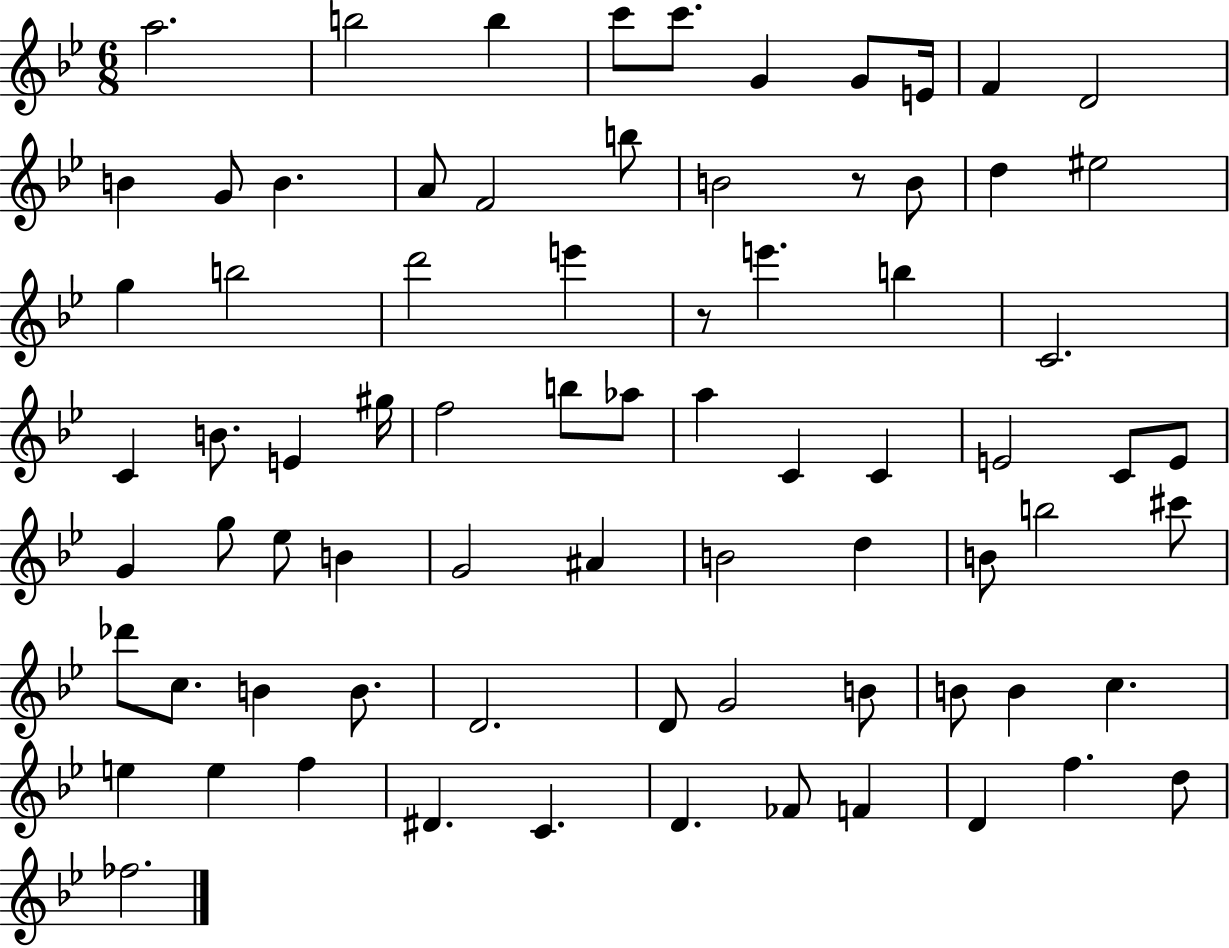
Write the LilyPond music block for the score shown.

{
  \clef treble
  \numericTimeSignature
  \time 6/8
  \key bes \major
  a''2. | b''2 b''4 | c'''8 c'''8. g'4 g'8 e'16 | f'4 d'2 | \break b'4 g'8 b'4. | a'8 f'2 b''8 | b'2 r8 b'8 | d''4 eis''2 | \break g''4 b''2 | d'''2 e'''4 | r8 e'''4. b''4 | c'2. | \break c'4 b'8. e'4 gis''16 | f''2 b''8 aes''8 | a''4 c'4 c'4 | e'2 c'8 e'8 | \break g'4 g''8 ees''8 b'4 | g'2 ais'4 | b'2 d''4 | b'8 b''2 cis'''8 | \break des'''8 c''8. b'4 b'8. | d'2. | d'8 g'2 b'8 | b'8 b'4 c''4. | \break e''4 e''4 f''4 | dis'4. c'4. | d'4. fes'8 f'4 | d'4 f''4. d''8 | \break fes''2. | \bar "|."
}